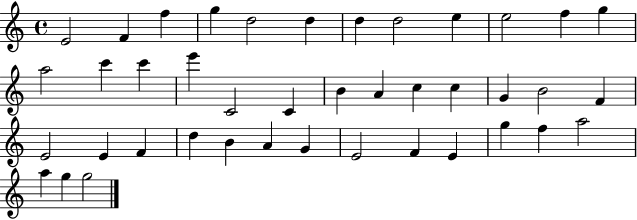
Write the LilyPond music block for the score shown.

{
  \clef treble
  \time 4/4
  \defaultTimeSignature
  \key c \major
  e'2 f'4 f''4 | g''4 d''2 d''4 | d''4 d''2 e''4 | e''2 f''4 g''4 | \break a''2 c'''4 c'''4 | e'''4 c'2 c'4 | b'4 a'4 c''4 c''4 | g'4 b'2 f'4 | \break e'2 e'4 f'4 | d''4 b'4 a'4 g'4 | e'2 f'4 e'4 | g''4 f''4 a''2 | \break a''4 g''4 g''2 | \bar "|."
}